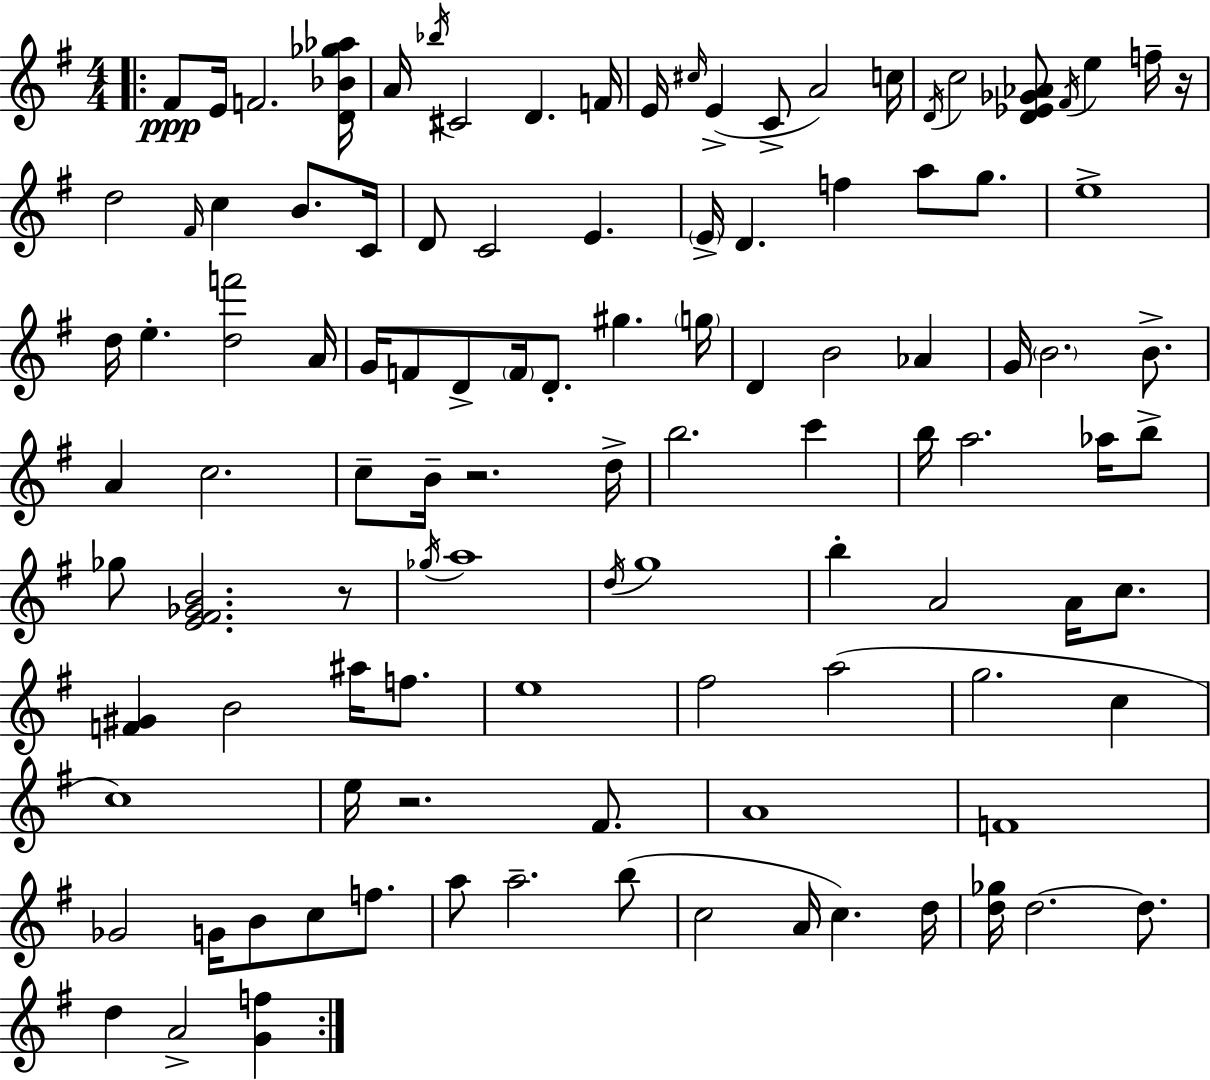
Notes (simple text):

F#4/e E4/s F4/h. [D4,Bb4,Gb5,Ab5]/s A4/s {Bb5/s} C#4/h D4/q. F4/s E4/s {C#5/s} E4/q C4/e A4/h C5/s {D4/s} C5/h [D4,Eb4,Gb4,Ab4]/e {F#4/s} E5/q F5/s R/s D5/h {F#4/s} C5/q B4/e. C4/s D4/e C4/h E4/q. E4/s D4/q. F5/q A5/e G5/e. E5/w D5/s E5/q. [D5,F6]/h A4/s G4/s F4/e D4/e F4/s D4/e. G#5/q. G5/s D4/q B4/h Ab4/q G4/s B4/h. B4/e. A4/q C5/h. C5/e B4/s R/h. D5/s B5/h. C6/q B5/s A5/h. Ab5/s B5/e Gb5/e [E4,F#4,Gb4,B4]/h. R/e {Gb5/s} A5/w {D5/s} G5/w B5/q A4/h A4/s C5/e. [F4,G#4]/q B4/h A#5/s F5/e. E5/w F#5/h A5/h G5/h. C5/q C5/w E5/s R/h. F#4/e. A4/w F4/w Gb4/h G4/s B4/e C5/e F5/e. A5/e A5/h. B5/e C5/h A4/s C5/q. D5/s [D5,Gb5]/s D5/h. D5/e. D5/q A4/h [G4,F5]/q